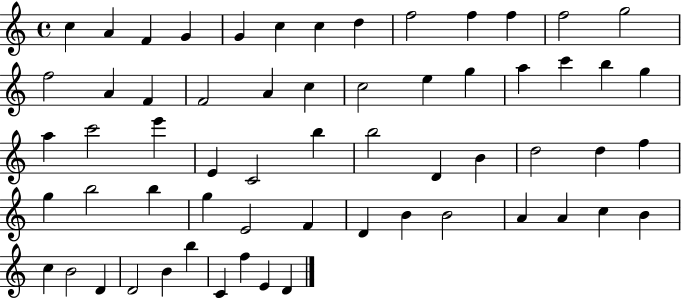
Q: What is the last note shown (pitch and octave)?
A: D4